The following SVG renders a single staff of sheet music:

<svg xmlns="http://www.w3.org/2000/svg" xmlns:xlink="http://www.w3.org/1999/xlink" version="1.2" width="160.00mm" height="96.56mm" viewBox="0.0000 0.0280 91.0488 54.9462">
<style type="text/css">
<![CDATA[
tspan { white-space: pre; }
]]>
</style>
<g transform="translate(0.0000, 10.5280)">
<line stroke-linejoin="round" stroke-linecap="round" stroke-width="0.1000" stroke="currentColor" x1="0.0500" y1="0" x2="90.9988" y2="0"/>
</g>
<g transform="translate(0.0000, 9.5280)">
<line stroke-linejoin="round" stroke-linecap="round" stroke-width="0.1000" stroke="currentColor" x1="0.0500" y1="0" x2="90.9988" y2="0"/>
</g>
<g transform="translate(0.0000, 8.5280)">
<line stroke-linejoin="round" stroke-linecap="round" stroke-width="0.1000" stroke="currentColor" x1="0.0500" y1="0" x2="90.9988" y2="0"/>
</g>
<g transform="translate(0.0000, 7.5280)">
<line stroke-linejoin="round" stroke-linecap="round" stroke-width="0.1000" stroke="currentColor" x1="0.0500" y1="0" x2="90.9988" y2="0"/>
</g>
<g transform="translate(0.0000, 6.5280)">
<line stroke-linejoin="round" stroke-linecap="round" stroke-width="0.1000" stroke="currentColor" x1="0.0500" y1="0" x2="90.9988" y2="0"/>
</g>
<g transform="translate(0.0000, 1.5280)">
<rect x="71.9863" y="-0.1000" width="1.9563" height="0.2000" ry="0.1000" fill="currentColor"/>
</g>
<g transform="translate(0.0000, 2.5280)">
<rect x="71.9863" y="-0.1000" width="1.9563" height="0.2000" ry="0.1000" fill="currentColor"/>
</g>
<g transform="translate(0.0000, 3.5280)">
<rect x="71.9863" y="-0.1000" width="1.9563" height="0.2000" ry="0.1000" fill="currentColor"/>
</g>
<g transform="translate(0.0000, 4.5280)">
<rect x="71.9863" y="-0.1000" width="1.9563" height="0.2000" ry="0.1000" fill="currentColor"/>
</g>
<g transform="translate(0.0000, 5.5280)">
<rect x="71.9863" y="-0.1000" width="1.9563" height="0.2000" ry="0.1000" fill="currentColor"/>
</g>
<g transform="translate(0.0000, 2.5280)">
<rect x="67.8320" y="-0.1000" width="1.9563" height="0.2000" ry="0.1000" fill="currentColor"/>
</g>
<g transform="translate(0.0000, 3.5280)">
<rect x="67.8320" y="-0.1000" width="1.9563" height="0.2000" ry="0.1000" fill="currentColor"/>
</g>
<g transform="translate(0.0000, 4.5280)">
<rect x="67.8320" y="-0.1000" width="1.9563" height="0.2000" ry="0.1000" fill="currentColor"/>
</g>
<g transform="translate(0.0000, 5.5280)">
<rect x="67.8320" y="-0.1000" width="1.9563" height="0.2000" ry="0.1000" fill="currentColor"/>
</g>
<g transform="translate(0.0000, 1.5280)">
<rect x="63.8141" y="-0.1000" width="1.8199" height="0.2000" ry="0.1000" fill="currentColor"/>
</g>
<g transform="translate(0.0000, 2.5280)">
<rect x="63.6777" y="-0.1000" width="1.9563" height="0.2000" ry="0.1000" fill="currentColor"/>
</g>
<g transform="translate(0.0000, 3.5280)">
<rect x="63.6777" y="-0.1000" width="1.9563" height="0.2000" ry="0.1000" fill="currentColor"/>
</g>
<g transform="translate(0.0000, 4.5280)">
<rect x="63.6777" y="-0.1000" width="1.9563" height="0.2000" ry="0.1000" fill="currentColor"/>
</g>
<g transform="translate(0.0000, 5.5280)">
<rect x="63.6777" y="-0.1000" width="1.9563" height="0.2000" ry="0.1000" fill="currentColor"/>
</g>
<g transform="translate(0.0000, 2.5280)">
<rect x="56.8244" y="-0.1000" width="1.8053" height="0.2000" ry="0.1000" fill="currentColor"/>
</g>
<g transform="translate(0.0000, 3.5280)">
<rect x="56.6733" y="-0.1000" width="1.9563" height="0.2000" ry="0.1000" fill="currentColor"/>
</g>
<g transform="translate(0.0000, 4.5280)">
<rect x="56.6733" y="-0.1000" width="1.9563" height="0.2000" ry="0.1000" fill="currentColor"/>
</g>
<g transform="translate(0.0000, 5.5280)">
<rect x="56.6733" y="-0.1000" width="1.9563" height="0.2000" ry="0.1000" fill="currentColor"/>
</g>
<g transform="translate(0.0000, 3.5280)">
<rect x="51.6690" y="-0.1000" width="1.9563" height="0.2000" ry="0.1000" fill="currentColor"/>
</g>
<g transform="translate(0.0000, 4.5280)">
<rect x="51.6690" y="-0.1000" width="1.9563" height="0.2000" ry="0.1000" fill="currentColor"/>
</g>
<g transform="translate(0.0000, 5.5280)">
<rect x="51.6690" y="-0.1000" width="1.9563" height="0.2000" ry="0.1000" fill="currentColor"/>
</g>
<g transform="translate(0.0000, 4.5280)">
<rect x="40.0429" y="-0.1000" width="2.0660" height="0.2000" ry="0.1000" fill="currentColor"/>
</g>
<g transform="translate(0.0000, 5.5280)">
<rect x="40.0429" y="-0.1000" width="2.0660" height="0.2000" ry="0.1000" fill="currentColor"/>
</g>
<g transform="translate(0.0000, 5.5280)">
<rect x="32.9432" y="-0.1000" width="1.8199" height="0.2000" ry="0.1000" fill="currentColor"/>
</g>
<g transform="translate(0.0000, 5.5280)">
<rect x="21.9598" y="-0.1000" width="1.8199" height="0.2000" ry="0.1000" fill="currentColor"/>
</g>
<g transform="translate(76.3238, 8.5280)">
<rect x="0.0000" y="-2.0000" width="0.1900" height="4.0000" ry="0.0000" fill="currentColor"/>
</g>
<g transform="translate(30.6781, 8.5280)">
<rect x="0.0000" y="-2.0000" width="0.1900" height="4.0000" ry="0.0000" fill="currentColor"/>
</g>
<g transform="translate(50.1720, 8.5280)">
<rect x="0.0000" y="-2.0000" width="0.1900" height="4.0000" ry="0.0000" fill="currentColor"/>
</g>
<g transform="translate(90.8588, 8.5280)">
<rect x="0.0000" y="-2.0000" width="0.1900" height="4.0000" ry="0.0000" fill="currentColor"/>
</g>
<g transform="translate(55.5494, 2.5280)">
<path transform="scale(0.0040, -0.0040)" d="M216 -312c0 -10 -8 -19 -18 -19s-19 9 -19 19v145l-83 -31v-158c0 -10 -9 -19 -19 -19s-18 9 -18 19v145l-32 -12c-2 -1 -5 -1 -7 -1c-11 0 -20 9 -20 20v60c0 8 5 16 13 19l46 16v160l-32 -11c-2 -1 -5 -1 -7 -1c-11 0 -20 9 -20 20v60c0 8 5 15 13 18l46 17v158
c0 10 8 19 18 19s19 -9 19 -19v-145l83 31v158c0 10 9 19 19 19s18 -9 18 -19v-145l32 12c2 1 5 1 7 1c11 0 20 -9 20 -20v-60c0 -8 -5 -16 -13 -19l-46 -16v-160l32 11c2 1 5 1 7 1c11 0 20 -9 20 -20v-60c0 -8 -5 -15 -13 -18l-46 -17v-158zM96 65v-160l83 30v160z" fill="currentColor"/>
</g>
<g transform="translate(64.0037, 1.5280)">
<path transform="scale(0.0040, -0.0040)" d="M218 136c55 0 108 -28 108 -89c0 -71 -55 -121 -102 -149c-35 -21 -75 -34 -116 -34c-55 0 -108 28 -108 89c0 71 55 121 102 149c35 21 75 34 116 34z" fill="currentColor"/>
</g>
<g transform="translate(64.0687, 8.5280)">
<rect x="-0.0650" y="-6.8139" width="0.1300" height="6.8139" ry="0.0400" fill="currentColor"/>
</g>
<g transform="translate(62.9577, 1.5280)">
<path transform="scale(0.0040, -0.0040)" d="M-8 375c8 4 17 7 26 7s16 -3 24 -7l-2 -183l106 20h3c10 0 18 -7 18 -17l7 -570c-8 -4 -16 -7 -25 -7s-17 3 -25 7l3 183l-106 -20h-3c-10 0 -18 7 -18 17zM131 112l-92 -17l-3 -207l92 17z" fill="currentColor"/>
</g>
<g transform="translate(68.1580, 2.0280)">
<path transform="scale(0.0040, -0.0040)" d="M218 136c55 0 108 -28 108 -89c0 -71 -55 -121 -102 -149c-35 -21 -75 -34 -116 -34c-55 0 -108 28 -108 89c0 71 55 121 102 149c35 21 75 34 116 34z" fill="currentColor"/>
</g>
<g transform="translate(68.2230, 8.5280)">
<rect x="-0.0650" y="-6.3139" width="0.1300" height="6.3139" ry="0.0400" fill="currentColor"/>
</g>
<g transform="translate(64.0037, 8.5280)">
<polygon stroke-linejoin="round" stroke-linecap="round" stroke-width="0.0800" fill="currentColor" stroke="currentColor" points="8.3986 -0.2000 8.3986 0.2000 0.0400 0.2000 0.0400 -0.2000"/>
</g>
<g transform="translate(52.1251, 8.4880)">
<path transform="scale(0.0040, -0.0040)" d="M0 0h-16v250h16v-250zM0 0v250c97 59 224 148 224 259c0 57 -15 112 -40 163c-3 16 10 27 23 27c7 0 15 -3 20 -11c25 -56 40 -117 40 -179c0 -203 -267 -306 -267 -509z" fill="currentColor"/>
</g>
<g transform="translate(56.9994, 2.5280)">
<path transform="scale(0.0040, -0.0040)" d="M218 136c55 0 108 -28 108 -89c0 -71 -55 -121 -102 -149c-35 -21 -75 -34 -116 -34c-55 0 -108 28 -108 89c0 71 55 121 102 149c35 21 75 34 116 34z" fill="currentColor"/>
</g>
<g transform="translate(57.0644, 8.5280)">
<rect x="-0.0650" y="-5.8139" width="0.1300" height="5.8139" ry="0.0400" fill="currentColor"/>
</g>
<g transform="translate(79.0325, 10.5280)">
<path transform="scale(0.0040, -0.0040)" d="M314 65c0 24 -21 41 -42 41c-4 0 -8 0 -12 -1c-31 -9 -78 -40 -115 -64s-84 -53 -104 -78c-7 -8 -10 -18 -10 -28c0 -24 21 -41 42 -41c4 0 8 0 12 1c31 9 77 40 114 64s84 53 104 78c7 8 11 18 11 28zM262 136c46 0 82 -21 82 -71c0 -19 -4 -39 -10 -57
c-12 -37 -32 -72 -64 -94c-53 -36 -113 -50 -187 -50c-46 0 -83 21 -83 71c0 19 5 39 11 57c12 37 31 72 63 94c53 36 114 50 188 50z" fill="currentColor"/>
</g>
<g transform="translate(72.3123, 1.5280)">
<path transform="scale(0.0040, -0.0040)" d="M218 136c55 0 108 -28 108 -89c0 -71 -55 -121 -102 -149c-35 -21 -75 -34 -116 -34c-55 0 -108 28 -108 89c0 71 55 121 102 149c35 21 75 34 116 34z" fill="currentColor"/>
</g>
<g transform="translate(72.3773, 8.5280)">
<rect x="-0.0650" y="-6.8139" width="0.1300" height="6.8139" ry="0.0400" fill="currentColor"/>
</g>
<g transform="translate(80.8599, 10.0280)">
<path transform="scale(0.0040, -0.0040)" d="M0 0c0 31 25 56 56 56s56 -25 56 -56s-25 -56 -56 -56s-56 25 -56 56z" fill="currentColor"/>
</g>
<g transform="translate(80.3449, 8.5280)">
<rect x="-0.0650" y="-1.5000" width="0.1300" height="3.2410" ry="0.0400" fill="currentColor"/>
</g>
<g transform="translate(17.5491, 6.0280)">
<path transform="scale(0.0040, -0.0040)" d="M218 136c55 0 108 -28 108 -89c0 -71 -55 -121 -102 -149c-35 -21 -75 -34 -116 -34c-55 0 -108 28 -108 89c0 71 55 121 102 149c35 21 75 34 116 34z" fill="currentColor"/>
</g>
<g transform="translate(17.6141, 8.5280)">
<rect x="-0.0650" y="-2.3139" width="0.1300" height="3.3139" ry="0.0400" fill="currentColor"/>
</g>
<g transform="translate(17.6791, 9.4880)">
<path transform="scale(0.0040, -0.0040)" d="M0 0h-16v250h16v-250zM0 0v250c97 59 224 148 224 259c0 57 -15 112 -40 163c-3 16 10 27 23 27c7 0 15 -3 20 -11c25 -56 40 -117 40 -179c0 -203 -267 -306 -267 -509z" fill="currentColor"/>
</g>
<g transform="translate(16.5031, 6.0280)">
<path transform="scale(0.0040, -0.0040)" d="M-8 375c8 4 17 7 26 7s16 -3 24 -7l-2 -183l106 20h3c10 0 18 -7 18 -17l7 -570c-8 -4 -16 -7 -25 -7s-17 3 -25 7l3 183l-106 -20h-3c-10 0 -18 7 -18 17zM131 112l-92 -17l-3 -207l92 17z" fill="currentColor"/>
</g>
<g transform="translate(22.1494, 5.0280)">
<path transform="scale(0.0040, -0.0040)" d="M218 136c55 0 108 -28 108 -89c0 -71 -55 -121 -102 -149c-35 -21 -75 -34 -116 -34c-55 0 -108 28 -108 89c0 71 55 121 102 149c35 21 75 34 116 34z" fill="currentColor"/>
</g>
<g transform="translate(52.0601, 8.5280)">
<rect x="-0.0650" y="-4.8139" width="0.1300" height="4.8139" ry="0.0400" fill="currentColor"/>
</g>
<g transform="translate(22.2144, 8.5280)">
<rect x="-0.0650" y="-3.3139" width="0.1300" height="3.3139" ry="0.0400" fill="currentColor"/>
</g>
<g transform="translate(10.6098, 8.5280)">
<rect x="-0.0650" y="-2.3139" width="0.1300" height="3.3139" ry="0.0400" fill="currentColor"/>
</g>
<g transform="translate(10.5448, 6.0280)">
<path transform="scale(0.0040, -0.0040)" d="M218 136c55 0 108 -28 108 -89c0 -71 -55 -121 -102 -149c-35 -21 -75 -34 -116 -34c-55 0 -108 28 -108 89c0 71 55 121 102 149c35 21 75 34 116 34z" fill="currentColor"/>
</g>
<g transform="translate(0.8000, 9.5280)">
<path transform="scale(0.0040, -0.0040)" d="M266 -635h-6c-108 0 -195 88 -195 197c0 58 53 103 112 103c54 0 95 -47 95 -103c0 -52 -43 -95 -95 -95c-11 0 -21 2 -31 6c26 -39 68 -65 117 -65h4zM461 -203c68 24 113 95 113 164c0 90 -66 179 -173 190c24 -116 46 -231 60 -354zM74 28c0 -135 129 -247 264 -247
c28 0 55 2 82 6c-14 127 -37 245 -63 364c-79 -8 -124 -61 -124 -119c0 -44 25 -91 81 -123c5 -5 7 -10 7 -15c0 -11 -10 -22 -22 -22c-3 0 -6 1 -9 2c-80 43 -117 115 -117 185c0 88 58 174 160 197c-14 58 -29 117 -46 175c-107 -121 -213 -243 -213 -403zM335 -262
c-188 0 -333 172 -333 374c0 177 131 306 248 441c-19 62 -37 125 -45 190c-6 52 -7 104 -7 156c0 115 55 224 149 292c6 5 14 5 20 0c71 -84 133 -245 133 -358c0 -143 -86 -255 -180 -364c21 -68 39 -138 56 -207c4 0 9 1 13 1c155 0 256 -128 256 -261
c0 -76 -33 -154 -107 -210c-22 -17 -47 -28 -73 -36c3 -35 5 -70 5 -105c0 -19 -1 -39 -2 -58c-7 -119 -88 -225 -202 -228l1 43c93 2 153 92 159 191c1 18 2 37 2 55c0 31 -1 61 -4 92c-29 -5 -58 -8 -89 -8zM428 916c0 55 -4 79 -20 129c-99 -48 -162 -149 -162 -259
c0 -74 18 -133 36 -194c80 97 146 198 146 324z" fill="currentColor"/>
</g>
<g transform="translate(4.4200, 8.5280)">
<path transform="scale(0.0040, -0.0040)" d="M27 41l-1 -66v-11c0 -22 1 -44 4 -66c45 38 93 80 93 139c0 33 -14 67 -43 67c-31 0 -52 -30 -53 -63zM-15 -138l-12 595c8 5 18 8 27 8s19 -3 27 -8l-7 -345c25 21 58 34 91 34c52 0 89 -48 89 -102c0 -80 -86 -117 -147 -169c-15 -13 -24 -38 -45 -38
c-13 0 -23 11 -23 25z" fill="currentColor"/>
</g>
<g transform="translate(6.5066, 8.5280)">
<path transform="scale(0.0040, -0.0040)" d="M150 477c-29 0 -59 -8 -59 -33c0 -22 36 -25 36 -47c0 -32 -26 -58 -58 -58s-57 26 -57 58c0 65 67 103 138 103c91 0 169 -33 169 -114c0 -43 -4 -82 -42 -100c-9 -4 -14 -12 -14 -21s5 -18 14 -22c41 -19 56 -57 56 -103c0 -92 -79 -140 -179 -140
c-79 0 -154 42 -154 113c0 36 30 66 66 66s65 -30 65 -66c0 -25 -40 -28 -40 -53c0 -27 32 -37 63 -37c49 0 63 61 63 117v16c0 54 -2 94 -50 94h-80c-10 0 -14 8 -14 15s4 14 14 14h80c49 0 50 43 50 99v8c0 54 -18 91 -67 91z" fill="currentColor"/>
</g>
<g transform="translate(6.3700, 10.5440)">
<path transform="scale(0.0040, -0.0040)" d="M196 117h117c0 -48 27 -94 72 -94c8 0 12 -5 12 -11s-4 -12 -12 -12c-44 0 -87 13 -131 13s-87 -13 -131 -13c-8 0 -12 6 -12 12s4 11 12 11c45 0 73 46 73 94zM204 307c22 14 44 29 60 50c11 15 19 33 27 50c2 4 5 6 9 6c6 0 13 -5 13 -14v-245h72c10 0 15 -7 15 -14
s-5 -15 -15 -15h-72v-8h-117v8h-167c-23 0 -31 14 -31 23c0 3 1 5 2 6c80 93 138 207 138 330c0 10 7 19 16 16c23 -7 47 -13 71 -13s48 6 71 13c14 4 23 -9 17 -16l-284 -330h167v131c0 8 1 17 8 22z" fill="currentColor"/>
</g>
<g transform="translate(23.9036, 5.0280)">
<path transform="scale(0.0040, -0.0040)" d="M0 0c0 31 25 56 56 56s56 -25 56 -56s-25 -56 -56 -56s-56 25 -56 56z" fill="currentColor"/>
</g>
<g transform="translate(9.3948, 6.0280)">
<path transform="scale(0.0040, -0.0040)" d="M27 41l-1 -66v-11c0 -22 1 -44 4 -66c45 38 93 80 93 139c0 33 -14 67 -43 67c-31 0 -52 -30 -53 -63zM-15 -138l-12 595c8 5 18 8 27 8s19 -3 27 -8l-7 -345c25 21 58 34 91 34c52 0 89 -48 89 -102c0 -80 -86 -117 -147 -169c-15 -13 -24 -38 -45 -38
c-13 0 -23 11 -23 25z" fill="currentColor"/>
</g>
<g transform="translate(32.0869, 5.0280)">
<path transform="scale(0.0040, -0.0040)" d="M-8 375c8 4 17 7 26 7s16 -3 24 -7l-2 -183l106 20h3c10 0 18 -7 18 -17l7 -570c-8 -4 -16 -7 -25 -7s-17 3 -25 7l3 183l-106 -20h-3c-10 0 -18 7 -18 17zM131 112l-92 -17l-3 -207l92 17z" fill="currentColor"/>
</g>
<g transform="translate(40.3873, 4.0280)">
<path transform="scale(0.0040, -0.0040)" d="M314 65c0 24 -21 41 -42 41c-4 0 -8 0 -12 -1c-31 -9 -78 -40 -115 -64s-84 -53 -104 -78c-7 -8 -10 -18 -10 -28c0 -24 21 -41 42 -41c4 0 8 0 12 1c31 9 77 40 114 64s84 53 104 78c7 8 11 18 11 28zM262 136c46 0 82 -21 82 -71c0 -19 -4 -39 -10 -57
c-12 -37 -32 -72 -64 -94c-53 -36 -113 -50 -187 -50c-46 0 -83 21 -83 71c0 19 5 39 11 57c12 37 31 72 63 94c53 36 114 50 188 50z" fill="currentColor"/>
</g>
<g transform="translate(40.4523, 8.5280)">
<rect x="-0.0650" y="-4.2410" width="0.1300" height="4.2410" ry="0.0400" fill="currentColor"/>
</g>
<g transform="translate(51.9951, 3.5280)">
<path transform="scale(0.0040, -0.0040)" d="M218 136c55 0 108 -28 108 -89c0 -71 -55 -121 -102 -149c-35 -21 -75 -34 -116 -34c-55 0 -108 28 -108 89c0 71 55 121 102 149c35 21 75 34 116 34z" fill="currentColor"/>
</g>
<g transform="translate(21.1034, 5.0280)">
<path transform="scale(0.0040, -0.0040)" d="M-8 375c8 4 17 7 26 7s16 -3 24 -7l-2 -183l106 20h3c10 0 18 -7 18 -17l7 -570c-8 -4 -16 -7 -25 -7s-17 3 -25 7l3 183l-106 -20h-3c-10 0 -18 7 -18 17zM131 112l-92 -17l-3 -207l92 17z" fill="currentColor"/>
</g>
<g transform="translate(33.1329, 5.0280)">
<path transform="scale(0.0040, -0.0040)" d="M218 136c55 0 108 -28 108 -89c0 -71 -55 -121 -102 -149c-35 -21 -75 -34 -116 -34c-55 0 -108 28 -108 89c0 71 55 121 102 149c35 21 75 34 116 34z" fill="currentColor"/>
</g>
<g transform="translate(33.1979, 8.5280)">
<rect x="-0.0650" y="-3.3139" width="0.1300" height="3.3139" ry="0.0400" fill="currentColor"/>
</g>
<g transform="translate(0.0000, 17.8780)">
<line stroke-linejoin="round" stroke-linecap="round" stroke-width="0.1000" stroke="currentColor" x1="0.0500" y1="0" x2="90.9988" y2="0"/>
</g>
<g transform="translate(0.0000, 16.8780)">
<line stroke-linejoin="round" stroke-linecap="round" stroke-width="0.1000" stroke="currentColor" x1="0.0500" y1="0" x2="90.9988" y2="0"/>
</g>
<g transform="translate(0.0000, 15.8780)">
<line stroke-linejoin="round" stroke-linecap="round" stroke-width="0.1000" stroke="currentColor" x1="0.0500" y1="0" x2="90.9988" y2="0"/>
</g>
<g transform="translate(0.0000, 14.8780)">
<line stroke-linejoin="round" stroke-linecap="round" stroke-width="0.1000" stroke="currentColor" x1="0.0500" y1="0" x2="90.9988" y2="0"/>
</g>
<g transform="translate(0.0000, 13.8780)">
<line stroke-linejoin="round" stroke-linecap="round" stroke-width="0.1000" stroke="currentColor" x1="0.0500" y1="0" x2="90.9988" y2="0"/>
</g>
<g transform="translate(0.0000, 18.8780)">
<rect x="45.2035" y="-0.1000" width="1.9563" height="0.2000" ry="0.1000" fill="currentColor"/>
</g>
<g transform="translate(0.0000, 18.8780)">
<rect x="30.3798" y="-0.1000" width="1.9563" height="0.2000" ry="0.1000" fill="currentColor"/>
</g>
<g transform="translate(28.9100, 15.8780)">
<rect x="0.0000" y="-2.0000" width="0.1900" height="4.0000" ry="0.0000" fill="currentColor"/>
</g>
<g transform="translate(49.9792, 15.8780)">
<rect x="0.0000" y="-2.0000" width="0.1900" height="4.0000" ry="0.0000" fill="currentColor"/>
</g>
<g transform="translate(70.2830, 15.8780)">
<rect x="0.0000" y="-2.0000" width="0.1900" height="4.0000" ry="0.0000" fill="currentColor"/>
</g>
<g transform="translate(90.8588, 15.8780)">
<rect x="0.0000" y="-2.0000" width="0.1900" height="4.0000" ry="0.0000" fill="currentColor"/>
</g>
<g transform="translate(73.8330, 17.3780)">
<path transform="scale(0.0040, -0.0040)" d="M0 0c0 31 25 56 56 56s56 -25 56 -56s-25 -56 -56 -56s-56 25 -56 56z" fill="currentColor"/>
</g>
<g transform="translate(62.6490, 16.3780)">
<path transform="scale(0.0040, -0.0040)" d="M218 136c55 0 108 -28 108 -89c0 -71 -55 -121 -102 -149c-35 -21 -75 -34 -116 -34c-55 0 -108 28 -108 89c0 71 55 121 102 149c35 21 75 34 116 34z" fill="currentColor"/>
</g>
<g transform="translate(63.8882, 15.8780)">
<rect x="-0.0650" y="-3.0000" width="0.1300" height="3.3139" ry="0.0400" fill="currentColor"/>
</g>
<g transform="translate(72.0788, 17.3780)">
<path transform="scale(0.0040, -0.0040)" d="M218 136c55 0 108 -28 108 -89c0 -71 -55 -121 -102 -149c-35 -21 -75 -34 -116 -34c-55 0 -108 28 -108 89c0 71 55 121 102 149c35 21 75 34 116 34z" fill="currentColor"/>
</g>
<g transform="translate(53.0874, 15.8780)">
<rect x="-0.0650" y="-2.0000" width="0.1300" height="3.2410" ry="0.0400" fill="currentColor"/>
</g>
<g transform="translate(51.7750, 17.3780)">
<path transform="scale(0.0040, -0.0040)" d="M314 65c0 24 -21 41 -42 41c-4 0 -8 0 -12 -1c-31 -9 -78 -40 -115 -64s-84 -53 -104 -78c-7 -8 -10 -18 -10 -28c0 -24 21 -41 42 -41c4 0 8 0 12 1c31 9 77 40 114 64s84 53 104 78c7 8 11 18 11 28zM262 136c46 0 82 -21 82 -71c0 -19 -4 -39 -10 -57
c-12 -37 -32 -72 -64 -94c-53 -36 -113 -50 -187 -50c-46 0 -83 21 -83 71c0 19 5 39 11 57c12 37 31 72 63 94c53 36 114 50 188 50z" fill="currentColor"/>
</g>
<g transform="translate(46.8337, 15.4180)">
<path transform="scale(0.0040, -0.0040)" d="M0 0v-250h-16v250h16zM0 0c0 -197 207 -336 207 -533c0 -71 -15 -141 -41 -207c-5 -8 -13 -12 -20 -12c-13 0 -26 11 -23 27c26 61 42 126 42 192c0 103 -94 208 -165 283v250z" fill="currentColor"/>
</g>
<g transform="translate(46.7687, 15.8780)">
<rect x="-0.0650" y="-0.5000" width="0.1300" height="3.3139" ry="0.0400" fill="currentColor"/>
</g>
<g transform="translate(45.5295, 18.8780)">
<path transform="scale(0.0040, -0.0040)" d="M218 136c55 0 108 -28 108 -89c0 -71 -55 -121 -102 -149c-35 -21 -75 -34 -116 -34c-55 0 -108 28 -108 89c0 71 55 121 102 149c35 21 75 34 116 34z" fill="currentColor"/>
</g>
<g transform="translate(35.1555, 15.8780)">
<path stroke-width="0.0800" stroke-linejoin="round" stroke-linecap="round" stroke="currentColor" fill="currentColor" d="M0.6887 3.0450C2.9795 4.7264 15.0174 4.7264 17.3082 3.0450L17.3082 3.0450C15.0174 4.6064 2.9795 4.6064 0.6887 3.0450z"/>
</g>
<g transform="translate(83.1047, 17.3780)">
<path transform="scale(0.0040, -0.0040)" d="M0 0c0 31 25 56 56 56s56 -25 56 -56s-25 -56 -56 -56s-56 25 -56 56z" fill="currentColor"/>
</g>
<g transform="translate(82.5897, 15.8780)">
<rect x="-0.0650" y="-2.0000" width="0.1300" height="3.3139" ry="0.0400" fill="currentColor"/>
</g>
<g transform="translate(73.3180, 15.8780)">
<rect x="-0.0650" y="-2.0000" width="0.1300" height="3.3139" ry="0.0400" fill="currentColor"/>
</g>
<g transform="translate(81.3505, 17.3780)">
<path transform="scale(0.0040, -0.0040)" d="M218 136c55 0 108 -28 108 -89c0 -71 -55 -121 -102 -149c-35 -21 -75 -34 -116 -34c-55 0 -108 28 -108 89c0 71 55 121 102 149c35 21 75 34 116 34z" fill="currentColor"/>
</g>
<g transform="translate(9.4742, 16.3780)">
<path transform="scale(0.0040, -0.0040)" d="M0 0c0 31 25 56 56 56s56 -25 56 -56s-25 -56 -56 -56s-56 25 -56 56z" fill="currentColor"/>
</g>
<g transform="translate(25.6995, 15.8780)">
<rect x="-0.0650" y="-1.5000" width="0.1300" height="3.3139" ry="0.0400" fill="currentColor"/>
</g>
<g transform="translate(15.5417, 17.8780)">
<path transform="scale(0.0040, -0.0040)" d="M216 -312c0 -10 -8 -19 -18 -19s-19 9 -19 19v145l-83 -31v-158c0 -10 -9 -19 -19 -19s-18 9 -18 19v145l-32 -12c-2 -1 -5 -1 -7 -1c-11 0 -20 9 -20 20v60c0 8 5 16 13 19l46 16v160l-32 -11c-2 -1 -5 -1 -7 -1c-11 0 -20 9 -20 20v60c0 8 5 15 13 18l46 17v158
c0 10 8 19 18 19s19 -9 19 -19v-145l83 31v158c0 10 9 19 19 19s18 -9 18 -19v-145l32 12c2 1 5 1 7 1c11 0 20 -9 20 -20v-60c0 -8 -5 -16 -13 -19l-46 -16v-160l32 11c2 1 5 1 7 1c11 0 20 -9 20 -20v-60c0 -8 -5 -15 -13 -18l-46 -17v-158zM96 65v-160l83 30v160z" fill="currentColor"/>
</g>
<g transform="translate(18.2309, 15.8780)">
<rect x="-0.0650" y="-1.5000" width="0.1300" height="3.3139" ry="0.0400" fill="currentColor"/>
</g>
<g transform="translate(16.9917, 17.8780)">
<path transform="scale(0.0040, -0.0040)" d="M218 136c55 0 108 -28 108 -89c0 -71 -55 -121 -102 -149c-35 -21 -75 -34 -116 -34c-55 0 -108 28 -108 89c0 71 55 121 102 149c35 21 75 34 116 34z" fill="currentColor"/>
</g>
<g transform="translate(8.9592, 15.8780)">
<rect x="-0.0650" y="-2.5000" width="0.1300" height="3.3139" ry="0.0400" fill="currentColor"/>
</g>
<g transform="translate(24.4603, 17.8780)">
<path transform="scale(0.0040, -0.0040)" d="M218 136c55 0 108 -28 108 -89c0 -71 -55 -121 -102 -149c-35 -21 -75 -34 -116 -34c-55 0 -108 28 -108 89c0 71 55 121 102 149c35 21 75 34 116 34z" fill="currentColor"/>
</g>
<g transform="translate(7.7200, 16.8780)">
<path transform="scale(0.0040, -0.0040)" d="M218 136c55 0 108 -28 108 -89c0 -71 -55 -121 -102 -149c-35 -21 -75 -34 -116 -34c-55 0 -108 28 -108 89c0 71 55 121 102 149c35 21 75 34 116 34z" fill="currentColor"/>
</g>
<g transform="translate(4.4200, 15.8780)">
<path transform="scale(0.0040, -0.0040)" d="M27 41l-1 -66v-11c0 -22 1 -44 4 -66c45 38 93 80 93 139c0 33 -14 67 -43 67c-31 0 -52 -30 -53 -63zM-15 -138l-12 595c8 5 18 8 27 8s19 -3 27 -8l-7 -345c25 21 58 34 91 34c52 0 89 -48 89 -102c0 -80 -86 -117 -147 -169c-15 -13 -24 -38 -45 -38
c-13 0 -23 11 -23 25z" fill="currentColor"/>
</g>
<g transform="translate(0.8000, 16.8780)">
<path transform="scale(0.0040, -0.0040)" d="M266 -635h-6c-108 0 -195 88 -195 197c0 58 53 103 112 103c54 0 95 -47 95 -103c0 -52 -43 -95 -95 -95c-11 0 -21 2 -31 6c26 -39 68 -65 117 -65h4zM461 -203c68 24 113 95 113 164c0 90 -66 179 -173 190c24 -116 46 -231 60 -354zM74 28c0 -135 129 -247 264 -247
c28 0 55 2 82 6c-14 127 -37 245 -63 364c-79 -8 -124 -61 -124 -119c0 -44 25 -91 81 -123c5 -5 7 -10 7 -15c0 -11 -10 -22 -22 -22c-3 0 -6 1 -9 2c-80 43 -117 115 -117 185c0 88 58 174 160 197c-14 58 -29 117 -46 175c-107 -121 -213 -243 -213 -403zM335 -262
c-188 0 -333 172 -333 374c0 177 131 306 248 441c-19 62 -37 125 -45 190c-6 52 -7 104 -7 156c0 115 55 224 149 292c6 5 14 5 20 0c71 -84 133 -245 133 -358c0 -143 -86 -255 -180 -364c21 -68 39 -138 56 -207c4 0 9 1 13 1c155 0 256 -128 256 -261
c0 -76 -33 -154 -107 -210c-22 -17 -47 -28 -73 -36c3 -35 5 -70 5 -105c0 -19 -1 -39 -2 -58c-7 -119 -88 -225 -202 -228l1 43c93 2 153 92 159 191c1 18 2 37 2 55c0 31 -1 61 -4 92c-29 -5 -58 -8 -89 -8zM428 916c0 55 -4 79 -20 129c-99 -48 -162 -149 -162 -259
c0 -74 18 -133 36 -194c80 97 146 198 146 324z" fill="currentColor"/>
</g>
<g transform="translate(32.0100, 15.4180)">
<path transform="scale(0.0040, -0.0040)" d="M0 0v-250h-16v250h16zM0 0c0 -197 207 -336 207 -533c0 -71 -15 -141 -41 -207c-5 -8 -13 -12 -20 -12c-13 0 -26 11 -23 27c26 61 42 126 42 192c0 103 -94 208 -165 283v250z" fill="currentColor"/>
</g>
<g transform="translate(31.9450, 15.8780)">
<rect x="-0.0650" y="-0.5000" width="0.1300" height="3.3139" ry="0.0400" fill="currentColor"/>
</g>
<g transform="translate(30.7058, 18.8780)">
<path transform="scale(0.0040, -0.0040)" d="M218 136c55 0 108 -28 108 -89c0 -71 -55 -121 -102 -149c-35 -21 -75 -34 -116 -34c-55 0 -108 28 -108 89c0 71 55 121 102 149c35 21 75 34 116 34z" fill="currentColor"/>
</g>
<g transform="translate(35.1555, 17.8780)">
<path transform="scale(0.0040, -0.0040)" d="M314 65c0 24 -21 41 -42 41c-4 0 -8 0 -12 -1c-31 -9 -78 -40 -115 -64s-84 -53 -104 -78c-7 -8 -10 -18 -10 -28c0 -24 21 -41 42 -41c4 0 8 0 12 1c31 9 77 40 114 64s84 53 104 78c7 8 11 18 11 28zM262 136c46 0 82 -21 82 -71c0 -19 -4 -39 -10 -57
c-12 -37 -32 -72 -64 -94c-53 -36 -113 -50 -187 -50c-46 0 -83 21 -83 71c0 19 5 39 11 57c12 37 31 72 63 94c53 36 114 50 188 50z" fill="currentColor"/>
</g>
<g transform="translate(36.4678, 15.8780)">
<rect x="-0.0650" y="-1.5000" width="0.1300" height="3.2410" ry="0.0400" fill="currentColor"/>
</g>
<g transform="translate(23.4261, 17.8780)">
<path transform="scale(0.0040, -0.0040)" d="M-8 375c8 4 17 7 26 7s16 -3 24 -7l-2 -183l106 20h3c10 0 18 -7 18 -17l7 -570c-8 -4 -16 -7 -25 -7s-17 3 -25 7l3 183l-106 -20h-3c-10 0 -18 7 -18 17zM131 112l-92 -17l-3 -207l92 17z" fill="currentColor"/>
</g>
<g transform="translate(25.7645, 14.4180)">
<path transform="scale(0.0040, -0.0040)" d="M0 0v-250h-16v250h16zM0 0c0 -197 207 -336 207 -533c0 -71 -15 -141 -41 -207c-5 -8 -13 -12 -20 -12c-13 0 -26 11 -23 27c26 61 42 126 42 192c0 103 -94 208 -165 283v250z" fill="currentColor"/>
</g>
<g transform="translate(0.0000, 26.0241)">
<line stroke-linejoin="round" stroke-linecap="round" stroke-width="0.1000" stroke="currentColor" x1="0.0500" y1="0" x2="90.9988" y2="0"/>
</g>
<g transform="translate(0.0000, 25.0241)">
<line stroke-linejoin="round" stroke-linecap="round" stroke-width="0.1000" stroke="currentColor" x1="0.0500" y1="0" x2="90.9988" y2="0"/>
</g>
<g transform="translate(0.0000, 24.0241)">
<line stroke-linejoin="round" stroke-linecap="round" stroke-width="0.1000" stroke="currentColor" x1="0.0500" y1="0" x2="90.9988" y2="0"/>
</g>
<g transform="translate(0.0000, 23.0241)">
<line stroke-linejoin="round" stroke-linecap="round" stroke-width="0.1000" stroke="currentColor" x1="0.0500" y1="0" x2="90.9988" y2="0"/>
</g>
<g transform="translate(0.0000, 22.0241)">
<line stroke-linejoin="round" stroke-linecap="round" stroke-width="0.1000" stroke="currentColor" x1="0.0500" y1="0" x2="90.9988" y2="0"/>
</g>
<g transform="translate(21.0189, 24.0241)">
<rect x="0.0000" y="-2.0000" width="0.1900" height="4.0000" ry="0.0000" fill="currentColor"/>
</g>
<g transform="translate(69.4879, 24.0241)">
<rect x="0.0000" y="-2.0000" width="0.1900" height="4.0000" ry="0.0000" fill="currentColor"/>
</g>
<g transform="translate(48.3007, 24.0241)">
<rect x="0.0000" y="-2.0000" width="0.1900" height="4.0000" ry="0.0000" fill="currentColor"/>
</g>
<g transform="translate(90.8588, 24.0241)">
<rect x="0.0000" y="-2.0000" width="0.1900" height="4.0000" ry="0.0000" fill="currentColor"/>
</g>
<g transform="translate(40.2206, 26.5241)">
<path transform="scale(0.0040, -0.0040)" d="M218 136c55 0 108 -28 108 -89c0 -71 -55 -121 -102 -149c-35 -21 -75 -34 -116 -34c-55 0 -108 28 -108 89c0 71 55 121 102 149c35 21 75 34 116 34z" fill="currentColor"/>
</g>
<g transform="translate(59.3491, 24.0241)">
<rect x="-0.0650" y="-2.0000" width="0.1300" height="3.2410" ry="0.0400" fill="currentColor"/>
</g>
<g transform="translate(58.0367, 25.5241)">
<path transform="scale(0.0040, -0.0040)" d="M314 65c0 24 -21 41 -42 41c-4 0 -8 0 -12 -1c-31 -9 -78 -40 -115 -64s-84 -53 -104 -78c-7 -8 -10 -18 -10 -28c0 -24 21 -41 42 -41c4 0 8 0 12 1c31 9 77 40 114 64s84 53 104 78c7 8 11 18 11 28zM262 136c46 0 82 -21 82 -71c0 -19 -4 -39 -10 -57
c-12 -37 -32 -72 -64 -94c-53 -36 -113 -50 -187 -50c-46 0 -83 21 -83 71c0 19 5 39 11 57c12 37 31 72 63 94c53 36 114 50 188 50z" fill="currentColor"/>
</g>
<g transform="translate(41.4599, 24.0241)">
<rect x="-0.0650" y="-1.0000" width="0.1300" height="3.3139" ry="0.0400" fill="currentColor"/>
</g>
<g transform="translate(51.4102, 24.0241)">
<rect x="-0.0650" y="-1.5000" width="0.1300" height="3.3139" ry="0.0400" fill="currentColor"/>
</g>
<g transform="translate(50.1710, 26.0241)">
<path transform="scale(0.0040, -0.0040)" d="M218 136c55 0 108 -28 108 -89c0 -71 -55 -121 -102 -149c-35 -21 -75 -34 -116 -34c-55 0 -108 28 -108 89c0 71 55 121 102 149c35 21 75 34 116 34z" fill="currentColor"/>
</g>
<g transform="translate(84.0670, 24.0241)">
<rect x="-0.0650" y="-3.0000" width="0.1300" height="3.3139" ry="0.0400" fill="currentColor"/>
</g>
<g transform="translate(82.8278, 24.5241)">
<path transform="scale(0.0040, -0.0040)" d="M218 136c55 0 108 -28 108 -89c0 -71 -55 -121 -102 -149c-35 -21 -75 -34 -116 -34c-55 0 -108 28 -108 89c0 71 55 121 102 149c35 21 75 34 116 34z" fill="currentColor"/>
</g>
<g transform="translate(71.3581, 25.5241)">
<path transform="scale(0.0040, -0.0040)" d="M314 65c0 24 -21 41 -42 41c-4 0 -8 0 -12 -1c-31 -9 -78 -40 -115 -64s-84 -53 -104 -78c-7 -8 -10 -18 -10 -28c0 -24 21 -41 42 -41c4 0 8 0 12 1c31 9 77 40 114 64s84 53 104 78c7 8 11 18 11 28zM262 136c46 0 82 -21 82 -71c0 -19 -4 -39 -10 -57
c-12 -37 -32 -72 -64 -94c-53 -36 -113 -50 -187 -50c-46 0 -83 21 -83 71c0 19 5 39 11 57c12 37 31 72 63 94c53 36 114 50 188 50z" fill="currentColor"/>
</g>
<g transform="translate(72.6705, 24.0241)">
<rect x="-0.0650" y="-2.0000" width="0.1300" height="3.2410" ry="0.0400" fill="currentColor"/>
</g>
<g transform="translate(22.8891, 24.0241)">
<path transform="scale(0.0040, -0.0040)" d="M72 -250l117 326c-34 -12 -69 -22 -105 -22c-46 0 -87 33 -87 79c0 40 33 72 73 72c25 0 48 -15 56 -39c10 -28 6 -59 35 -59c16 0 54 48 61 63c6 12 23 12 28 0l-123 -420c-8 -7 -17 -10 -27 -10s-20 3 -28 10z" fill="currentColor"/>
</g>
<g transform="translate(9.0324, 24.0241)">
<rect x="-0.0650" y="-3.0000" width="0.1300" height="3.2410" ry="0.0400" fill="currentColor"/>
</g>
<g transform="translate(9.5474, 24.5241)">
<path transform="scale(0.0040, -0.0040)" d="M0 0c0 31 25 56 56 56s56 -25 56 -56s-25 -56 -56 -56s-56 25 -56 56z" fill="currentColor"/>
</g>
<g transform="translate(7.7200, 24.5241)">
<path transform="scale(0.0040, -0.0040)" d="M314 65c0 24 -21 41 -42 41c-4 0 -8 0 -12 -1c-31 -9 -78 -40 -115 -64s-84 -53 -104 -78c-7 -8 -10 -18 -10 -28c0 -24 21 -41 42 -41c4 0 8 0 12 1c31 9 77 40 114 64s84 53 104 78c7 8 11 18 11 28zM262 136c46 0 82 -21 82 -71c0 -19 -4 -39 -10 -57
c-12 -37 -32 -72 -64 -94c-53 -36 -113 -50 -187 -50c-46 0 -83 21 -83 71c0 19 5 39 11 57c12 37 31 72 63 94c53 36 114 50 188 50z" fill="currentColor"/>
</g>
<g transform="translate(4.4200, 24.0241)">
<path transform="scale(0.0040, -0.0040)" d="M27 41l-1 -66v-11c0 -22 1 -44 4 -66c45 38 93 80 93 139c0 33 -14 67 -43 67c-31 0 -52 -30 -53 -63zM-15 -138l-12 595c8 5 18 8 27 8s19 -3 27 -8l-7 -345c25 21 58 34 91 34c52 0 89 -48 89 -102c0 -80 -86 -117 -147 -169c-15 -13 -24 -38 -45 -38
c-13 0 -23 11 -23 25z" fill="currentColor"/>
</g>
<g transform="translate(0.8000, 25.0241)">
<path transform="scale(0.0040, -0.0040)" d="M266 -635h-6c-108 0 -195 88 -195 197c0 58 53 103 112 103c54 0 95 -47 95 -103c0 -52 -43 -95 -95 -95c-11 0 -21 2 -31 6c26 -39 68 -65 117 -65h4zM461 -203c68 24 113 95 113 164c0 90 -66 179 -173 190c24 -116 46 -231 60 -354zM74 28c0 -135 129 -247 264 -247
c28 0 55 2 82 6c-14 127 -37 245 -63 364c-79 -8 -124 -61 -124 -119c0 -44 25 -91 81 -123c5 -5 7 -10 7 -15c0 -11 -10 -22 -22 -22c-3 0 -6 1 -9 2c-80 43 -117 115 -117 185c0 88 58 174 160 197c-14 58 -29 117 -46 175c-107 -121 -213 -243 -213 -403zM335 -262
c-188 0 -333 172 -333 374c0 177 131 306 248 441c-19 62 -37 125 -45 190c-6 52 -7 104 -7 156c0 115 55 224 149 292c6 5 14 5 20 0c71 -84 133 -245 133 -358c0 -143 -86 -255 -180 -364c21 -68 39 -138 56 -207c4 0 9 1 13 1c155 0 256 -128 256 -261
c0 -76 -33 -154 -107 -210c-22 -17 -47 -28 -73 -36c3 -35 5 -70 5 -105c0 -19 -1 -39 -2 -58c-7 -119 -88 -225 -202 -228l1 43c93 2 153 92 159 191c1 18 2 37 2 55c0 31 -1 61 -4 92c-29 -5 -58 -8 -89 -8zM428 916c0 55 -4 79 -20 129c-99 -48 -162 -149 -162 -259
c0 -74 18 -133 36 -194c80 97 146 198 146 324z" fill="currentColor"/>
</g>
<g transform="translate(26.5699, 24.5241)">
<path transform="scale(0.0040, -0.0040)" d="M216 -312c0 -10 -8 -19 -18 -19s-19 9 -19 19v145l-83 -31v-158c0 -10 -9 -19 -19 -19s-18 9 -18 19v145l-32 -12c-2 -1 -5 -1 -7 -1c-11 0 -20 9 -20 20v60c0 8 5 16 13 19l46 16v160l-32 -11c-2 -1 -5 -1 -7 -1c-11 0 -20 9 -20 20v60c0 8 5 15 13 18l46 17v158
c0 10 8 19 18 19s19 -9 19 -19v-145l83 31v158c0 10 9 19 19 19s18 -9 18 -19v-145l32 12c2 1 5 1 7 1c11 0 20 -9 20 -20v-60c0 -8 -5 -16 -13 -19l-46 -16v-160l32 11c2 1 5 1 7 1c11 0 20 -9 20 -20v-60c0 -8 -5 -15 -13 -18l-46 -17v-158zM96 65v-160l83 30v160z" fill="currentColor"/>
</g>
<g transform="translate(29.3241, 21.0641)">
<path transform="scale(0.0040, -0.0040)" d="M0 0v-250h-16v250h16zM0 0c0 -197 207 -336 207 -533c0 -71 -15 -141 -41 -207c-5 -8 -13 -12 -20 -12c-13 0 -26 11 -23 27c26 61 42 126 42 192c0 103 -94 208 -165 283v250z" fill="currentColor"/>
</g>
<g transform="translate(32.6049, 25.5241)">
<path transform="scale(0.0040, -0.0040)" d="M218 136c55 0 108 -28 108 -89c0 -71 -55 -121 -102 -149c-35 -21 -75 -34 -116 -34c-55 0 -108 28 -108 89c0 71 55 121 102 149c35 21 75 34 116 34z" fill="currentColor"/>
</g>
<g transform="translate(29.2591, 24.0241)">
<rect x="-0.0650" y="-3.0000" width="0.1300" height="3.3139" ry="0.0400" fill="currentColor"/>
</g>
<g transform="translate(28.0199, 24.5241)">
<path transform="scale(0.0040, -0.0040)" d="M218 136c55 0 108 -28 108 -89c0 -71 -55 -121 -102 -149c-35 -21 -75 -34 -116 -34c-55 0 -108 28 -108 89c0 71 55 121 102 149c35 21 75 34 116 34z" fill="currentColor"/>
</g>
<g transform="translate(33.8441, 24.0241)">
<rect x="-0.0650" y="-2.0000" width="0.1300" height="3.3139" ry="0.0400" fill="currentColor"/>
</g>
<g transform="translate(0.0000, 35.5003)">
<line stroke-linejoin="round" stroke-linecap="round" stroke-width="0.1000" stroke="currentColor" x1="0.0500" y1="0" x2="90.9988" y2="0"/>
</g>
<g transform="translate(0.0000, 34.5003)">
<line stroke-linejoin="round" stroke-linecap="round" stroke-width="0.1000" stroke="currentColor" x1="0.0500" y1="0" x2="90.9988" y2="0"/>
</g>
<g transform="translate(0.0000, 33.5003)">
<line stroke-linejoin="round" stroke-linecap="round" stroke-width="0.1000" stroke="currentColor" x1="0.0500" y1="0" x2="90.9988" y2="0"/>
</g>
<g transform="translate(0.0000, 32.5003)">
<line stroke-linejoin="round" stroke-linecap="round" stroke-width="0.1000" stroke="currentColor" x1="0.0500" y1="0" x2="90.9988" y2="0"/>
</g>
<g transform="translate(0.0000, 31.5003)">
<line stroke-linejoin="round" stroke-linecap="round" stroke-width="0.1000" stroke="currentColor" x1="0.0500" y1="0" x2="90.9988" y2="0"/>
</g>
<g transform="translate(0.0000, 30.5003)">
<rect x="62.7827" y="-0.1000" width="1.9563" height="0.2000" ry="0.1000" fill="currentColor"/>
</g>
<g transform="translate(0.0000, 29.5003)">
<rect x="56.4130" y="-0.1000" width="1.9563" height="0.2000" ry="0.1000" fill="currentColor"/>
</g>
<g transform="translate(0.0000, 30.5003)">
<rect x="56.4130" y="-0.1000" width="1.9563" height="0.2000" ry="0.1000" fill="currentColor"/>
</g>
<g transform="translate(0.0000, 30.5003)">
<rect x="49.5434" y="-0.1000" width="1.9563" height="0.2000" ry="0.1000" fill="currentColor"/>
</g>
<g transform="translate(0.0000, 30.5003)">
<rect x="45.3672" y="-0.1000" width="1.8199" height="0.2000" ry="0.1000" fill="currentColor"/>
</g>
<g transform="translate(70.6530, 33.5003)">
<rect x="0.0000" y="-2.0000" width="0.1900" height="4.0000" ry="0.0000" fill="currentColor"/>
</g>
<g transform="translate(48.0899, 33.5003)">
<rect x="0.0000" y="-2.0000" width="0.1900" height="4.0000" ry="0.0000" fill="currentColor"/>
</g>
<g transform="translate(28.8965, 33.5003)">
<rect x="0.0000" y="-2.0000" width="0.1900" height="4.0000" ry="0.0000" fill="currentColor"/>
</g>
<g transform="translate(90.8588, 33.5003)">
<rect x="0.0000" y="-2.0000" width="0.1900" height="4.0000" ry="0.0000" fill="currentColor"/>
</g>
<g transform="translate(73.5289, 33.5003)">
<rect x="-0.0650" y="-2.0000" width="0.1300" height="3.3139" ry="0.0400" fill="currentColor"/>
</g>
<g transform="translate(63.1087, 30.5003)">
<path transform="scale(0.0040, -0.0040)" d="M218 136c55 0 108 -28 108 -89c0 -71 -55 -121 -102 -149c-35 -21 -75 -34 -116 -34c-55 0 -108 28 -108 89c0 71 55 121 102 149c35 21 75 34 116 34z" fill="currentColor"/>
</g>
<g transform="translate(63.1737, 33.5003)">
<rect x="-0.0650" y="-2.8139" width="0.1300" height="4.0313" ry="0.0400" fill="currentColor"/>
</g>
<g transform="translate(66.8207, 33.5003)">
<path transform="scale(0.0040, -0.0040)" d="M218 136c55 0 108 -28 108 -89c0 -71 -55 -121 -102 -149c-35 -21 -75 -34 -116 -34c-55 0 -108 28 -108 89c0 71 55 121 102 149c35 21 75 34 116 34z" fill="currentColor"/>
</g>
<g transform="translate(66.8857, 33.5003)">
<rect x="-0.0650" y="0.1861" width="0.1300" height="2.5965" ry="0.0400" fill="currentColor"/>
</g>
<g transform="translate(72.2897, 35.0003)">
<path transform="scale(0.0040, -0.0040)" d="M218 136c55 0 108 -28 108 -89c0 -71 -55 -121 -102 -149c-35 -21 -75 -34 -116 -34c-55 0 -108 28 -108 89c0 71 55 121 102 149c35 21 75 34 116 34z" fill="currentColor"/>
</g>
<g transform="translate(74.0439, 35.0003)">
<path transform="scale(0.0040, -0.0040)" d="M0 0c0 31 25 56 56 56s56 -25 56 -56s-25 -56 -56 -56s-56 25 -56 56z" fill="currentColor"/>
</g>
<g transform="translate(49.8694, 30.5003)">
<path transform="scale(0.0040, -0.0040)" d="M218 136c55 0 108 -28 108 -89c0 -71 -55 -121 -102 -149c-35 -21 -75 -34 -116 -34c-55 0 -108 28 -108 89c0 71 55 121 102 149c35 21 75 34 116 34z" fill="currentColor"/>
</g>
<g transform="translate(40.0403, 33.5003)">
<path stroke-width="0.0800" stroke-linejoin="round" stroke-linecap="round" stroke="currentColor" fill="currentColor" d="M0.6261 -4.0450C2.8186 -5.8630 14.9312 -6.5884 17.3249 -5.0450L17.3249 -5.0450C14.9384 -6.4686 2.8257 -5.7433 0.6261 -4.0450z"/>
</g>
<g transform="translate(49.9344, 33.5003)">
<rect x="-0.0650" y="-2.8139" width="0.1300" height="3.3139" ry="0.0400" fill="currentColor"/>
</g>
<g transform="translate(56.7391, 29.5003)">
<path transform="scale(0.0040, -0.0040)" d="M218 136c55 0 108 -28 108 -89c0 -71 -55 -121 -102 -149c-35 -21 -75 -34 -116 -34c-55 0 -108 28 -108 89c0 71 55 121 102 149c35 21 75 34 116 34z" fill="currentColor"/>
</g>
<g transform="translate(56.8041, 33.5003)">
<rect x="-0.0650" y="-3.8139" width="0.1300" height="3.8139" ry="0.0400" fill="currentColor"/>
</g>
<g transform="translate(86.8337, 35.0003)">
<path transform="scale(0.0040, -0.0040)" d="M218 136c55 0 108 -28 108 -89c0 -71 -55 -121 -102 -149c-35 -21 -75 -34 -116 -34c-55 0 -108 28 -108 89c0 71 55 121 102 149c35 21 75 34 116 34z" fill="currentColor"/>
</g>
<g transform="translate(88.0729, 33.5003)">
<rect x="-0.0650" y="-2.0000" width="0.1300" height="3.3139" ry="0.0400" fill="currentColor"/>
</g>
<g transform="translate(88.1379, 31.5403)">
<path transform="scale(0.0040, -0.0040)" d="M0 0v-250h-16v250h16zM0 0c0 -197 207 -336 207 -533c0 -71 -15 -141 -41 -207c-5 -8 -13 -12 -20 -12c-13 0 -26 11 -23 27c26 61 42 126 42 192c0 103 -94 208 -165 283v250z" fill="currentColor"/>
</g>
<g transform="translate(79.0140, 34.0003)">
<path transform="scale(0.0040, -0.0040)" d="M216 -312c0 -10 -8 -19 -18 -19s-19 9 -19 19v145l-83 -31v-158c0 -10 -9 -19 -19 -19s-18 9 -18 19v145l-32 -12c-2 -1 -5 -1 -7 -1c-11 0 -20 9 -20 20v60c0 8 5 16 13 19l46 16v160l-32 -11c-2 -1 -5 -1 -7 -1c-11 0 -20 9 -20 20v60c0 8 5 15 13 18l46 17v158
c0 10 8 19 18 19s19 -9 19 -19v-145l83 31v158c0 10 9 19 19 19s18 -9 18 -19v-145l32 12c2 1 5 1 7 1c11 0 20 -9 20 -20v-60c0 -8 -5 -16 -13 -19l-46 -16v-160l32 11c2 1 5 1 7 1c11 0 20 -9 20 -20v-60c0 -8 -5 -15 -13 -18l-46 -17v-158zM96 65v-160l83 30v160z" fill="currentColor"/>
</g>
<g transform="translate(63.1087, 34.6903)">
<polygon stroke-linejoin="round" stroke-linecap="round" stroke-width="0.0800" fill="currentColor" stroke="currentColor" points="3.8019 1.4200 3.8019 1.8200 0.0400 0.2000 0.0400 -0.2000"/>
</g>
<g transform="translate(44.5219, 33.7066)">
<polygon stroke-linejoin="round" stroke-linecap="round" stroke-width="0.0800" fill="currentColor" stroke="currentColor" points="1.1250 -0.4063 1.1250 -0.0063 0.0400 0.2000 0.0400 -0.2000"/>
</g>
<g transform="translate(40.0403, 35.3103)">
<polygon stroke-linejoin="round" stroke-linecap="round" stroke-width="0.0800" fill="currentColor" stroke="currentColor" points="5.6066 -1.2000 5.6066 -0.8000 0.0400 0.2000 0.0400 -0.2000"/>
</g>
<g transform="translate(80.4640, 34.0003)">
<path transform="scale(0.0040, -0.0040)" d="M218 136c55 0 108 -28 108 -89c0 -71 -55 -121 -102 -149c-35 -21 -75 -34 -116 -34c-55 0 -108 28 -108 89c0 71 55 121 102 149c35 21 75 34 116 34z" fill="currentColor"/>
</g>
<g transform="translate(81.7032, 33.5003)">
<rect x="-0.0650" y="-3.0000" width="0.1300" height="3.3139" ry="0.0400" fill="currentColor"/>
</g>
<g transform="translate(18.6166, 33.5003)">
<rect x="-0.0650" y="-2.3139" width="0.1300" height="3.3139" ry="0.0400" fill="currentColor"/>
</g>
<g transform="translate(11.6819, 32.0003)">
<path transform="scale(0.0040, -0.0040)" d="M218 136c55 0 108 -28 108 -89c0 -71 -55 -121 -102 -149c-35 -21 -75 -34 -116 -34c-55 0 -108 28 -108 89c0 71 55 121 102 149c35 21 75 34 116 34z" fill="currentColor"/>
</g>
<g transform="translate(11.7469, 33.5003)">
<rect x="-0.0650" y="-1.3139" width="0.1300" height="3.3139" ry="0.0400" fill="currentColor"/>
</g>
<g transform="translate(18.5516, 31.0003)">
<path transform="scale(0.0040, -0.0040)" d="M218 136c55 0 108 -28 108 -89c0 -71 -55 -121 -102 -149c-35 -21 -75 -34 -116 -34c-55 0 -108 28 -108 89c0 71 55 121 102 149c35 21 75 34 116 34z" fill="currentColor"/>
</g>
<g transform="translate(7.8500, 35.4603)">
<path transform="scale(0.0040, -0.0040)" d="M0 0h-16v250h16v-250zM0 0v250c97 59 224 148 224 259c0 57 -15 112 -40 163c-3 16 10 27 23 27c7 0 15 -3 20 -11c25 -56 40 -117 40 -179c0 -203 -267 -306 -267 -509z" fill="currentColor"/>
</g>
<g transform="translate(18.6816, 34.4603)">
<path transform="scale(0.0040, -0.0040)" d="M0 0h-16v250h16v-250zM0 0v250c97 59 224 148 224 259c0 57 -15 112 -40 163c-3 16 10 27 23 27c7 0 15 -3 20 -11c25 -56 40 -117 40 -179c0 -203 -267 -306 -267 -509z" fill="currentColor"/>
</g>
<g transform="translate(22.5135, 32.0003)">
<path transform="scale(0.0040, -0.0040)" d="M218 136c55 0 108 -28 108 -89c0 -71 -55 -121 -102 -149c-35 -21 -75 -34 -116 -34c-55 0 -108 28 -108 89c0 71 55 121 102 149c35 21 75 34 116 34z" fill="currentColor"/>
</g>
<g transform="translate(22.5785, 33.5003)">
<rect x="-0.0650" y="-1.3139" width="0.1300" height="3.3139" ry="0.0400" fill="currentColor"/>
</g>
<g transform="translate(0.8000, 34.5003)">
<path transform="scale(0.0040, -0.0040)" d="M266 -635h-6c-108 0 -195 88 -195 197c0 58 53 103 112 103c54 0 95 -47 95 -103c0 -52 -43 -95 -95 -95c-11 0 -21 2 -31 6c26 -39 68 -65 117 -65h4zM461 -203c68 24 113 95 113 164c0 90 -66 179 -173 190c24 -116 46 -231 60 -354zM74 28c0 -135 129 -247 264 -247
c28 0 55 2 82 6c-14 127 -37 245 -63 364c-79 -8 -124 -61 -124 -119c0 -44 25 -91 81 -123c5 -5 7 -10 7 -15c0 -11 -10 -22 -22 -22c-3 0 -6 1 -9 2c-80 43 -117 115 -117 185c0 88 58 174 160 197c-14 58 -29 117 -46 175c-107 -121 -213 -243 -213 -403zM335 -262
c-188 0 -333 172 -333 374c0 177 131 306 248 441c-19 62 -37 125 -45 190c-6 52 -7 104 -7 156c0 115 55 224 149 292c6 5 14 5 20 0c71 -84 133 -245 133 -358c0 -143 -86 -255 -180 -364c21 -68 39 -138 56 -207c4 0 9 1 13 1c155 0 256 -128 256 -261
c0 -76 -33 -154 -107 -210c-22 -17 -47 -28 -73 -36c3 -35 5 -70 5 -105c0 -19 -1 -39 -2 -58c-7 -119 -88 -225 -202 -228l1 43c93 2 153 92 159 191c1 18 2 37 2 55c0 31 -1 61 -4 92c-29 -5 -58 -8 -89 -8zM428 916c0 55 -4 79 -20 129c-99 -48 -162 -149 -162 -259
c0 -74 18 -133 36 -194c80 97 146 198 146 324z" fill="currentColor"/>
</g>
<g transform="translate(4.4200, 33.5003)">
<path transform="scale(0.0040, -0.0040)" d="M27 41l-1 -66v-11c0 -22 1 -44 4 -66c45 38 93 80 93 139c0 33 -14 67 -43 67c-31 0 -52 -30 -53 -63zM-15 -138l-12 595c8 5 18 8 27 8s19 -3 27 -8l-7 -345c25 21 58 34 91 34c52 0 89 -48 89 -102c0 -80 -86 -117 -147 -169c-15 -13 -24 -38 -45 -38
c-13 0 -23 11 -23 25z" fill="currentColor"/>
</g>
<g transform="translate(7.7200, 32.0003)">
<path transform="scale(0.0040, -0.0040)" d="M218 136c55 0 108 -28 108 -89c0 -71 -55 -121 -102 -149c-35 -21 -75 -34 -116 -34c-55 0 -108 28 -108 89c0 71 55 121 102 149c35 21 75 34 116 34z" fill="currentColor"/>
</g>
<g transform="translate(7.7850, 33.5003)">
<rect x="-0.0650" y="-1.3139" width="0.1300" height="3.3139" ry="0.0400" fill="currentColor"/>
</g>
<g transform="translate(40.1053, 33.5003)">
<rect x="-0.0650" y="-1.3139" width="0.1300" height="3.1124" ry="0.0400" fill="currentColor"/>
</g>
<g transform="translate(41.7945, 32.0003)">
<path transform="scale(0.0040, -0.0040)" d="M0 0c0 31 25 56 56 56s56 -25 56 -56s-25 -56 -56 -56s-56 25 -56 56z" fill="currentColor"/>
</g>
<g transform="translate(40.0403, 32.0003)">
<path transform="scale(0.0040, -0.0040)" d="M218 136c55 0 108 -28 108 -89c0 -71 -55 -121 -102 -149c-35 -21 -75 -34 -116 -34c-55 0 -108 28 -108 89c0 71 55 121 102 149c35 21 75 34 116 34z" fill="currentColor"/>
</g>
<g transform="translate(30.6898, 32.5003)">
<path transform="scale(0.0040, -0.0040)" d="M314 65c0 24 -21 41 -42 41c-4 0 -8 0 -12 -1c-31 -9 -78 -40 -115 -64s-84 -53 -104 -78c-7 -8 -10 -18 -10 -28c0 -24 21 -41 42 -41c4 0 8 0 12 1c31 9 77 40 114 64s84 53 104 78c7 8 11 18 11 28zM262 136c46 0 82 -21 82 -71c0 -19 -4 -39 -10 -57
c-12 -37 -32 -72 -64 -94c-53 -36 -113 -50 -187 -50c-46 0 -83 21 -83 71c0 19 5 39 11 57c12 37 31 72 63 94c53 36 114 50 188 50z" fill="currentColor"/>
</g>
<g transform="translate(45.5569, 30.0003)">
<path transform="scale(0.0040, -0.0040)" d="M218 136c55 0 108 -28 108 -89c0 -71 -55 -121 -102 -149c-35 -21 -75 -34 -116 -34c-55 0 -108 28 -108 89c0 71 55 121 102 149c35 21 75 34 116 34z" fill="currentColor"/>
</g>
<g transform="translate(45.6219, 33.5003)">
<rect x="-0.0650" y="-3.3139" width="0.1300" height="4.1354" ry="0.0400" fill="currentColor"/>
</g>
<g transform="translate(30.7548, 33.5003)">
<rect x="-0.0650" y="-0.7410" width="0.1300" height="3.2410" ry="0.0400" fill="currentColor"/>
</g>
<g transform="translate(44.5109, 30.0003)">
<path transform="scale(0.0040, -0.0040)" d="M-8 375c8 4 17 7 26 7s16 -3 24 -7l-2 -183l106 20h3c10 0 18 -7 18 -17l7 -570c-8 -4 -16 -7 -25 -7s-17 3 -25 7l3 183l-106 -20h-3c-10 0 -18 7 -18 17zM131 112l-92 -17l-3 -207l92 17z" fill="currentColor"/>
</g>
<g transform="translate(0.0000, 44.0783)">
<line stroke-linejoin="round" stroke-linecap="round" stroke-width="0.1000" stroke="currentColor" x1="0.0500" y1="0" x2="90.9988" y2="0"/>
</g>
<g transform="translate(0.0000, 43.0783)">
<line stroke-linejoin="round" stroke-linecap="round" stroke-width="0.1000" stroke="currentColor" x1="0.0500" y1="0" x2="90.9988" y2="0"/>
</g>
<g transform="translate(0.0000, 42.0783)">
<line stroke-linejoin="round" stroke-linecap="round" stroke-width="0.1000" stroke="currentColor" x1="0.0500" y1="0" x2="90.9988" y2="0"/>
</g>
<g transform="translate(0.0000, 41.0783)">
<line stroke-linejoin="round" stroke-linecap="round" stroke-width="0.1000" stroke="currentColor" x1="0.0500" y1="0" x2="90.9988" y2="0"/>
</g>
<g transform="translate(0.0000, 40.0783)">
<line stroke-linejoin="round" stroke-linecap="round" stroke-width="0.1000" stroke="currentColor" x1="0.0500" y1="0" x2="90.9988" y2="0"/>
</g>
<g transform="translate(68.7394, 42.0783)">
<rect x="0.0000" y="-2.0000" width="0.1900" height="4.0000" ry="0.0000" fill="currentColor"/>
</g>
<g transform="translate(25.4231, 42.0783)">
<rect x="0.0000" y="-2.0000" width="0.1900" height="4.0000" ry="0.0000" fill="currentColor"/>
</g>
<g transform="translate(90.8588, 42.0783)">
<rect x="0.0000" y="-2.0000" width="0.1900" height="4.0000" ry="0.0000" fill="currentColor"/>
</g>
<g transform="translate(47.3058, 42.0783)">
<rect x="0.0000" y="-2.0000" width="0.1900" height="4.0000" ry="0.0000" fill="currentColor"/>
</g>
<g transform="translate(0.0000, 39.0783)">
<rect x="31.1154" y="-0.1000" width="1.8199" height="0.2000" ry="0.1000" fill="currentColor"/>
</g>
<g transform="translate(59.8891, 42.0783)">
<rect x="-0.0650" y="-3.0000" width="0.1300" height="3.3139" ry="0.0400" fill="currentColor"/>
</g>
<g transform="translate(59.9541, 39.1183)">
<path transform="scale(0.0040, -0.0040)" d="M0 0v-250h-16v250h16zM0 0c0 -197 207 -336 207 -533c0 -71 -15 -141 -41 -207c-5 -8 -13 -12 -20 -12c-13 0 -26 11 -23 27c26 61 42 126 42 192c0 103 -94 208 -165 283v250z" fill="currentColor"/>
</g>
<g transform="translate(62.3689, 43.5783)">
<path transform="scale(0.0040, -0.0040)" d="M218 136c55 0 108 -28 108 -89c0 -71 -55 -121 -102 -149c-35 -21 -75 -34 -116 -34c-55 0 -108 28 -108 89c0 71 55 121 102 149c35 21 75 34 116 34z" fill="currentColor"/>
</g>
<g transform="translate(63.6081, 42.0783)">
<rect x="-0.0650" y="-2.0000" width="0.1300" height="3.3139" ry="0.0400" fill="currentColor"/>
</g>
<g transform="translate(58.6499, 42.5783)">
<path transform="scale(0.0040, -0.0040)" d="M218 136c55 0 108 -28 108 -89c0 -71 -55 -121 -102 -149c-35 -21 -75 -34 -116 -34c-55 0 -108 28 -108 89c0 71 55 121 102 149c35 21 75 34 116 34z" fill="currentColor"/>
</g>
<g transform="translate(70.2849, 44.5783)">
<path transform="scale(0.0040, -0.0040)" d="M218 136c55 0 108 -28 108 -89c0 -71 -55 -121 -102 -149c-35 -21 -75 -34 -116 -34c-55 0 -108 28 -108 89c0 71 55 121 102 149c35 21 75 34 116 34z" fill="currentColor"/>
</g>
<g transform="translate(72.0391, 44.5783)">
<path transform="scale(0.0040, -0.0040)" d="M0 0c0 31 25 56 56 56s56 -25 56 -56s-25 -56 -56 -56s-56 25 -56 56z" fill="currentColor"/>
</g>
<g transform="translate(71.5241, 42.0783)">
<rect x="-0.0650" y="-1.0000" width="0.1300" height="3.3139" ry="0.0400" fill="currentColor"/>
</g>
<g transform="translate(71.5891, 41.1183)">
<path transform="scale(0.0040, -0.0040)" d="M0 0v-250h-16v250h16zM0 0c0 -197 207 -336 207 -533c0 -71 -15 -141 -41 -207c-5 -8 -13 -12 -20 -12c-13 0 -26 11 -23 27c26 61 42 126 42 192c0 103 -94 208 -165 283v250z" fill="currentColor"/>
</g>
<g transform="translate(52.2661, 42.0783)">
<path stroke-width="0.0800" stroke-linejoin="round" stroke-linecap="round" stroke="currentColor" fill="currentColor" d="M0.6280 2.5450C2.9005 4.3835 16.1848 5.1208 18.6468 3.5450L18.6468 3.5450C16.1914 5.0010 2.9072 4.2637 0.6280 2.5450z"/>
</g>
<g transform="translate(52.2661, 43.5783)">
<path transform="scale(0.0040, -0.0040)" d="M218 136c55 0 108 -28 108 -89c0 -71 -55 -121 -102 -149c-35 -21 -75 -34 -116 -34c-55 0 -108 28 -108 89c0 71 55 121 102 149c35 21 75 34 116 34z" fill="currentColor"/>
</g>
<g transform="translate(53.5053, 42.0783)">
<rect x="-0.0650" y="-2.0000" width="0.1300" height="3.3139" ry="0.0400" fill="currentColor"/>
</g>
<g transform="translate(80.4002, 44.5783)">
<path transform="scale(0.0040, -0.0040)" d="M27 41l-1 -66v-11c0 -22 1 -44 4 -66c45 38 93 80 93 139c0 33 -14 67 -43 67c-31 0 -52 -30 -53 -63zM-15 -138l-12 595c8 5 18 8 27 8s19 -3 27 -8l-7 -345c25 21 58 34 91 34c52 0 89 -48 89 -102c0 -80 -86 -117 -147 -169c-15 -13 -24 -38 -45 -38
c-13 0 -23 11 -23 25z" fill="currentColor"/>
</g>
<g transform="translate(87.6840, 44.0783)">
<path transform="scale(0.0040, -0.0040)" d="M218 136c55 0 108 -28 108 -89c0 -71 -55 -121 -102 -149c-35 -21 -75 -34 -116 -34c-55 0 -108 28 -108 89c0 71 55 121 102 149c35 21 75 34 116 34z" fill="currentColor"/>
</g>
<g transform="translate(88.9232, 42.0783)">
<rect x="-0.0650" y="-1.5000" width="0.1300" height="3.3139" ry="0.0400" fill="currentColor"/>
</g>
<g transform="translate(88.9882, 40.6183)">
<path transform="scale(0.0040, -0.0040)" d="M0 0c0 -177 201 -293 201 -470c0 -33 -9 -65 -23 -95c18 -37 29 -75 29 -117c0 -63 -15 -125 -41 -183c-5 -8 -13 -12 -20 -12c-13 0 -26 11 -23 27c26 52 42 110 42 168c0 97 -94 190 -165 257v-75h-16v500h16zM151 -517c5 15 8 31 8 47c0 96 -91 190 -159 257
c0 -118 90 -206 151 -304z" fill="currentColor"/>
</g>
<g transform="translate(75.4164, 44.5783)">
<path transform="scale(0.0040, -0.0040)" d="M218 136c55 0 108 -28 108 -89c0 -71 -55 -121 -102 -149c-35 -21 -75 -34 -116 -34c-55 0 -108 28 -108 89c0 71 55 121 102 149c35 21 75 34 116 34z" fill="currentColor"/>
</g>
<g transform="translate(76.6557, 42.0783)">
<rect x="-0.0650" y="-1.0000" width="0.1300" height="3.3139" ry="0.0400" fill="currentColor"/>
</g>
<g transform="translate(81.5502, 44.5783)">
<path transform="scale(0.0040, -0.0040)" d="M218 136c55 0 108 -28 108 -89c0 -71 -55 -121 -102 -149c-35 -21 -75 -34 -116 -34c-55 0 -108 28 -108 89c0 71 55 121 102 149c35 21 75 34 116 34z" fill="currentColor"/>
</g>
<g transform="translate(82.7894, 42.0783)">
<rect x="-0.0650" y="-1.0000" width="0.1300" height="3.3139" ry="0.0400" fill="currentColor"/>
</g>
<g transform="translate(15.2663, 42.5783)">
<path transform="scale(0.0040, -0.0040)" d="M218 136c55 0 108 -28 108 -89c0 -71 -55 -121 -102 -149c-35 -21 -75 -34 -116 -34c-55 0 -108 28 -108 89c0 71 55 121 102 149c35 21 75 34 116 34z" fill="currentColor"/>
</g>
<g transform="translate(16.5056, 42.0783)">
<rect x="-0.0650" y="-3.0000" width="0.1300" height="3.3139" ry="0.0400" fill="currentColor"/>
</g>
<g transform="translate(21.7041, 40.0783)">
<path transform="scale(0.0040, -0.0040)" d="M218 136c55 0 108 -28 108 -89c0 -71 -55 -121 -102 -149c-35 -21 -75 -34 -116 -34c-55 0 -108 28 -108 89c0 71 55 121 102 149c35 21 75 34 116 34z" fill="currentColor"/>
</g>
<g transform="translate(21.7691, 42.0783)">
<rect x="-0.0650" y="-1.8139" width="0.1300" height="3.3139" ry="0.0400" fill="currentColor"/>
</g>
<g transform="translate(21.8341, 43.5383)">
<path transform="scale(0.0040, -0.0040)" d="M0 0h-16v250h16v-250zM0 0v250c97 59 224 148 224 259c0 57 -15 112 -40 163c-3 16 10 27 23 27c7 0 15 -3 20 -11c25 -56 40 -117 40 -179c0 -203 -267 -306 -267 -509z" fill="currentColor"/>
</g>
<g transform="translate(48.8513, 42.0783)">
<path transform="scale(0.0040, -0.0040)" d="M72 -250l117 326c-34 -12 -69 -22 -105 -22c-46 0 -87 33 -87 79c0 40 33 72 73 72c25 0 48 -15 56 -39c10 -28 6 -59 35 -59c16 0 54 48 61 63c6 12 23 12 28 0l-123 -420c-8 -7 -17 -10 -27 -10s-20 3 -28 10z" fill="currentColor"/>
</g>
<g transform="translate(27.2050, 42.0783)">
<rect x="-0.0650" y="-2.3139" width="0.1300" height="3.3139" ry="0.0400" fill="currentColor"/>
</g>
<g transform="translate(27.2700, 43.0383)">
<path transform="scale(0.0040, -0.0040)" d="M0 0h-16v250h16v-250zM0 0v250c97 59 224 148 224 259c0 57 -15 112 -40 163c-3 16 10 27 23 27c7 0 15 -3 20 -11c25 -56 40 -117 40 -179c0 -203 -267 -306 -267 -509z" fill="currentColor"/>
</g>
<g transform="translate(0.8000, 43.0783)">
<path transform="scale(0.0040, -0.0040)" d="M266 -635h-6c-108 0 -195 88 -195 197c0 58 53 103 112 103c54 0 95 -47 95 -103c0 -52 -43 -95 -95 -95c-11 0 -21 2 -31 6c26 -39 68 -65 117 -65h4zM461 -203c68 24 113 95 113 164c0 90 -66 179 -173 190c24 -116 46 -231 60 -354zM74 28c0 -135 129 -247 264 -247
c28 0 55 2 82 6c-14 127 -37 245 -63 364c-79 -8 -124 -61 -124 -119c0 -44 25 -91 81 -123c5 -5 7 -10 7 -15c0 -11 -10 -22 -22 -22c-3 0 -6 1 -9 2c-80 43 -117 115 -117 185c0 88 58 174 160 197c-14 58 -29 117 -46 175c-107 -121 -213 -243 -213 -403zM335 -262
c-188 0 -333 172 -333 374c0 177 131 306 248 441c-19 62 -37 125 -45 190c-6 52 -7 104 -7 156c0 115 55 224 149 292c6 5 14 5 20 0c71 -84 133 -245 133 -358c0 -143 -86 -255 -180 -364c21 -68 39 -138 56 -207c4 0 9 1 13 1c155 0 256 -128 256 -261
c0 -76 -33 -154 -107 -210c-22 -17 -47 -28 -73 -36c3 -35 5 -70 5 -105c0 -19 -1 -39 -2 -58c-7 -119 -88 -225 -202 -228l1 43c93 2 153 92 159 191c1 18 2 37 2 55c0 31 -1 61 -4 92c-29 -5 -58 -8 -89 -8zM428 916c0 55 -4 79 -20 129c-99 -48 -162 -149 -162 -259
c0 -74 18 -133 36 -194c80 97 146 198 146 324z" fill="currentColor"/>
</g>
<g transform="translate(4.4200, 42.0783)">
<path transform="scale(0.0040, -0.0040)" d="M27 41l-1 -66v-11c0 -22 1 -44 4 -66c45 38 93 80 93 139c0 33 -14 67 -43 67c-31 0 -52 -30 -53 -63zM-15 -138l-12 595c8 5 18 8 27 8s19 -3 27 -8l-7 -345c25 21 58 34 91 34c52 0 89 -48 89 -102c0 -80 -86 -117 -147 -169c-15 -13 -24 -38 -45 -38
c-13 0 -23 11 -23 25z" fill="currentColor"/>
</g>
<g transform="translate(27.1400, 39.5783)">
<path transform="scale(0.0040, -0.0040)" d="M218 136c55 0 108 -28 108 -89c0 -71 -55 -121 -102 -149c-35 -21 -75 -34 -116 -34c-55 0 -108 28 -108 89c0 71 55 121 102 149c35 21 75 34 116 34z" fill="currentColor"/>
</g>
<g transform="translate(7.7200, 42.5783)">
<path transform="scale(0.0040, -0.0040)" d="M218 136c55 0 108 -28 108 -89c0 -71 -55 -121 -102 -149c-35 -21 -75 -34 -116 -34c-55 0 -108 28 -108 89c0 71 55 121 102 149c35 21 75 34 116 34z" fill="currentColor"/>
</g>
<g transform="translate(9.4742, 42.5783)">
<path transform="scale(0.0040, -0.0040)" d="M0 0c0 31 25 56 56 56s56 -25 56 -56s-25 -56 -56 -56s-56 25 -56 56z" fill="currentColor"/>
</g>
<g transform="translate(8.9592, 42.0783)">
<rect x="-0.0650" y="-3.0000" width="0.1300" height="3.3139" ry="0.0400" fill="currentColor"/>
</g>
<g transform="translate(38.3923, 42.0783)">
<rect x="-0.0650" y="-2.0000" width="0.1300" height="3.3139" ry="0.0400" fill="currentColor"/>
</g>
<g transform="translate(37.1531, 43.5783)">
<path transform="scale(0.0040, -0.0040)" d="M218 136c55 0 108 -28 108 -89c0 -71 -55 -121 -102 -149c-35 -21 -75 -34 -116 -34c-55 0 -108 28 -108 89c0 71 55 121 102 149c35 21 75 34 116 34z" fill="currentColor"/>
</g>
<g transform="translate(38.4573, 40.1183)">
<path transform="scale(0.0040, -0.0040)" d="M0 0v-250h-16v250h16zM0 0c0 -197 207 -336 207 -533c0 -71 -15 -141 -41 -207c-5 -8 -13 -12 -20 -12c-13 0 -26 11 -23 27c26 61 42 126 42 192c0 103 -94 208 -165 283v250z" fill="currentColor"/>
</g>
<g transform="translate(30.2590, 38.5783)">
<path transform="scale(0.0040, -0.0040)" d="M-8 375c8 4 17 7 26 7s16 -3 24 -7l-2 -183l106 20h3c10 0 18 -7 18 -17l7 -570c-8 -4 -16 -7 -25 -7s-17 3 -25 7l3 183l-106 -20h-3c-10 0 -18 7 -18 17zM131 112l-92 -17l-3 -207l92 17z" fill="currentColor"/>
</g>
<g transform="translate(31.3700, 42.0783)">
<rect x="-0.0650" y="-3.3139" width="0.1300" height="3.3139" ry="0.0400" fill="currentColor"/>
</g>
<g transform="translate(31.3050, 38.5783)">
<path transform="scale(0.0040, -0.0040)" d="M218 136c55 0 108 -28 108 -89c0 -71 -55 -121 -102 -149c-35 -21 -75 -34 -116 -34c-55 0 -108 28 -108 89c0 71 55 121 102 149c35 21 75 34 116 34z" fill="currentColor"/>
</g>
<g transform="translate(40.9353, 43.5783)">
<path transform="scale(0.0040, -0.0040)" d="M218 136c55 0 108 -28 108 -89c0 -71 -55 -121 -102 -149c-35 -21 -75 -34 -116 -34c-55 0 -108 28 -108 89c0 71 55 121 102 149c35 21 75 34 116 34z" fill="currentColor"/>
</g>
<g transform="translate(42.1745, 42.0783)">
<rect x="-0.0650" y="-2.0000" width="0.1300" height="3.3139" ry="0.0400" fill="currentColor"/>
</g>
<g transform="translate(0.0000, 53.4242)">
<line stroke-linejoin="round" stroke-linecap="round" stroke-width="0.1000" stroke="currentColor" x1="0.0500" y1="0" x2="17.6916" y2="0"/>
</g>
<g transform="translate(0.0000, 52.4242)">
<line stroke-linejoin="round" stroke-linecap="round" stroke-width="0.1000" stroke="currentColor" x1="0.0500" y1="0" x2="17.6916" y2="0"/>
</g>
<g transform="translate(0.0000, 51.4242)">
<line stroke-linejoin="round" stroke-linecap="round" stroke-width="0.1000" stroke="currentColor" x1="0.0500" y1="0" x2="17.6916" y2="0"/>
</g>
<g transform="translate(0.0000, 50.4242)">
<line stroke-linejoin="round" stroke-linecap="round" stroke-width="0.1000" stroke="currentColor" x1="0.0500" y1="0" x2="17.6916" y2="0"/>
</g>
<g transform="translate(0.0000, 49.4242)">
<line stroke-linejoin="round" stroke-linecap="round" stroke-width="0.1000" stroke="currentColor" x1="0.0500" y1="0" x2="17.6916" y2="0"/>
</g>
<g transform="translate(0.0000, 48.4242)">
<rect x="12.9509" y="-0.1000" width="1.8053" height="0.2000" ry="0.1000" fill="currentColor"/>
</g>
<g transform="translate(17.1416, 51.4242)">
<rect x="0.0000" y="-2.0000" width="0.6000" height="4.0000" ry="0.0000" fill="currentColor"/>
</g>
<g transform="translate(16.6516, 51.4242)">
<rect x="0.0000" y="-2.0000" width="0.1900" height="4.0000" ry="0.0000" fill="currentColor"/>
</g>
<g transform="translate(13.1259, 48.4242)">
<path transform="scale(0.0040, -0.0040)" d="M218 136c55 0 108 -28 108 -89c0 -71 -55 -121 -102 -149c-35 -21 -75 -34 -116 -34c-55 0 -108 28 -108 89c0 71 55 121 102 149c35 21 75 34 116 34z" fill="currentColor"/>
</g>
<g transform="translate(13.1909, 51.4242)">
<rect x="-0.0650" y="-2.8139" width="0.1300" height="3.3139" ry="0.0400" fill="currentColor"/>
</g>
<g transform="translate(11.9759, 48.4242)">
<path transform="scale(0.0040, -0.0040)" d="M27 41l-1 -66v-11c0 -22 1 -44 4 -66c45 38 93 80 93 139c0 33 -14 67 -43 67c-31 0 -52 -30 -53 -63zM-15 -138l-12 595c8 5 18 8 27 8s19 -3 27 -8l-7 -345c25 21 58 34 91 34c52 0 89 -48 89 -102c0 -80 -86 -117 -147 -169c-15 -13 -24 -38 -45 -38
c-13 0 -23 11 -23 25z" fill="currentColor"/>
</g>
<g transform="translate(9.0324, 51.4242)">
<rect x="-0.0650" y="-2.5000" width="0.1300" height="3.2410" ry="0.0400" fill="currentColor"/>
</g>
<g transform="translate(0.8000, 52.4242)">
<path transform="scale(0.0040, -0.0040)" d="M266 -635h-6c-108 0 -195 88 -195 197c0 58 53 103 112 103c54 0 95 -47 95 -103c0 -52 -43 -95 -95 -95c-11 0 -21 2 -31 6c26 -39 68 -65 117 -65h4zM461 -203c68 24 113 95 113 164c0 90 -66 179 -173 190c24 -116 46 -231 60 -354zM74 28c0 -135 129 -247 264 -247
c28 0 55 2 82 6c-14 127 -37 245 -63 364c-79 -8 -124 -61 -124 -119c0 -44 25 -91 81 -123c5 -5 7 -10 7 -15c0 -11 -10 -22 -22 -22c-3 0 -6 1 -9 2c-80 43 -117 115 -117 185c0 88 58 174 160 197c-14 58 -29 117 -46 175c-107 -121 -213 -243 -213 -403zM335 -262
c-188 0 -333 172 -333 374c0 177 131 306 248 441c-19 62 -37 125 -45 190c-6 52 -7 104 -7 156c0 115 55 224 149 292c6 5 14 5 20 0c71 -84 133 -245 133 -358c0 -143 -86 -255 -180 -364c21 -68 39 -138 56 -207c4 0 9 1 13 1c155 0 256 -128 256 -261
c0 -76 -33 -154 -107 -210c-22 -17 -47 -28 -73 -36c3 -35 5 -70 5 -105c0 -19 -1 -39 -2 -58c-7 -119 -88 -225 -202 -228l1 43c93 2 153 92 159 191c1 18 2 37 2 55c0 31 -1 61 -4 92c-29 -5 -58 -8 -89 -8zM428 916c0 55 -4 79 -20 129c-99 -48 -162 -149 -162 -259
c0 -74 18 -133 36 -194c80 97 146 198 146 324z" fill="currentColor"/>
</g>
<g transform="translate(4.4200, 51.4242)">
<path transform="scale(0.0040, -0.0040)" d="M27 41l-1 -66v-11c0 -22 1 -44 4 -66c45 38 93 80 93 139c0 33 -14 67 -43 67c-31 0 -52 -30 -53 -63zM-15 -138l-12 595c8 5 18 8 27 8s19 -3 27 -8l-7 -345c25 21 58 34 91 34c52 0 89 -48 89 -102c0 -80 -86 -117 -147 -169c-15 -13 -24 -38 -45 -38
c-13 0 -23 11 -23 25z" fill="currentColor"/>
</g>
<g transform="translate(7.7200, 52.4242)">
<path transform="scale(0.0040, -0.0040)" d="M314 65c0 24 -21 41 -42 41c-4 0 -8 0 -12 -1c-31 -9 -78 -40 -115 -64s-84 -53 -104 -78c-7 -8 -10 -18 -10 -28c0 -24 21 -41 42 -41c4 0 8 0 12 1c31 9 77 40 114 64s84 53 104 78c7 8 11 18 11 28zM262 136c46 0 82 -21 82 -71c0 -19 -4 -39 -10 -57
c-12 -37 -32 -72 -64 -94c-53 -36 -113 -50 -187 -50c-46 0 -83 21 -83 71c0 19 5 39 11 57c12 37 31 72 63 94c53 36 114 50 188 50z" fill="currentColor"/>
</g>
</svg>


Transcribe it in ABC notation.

X:1
T:
M:3/4
L:1/8
K:F
_g2 =g =b3 | =b2 d'4 | e' ^g'2 =b' a' =b' | E6 |
G3 ^E2 =E | C (E4 C | F4) A2 | F3 F3 |
A6 | z ^A F2 D2 | E2 F4 | F4 A2 |
e e2 g e2 | d4 (e3/2 =b/2 | a2 c'2) a B | F3 ^A2 F |
A3 A2 f | g =b2 F F2 | z (F2 A F2 | D3/2) D2 _D2 E/2 |
G4 _a2 |]